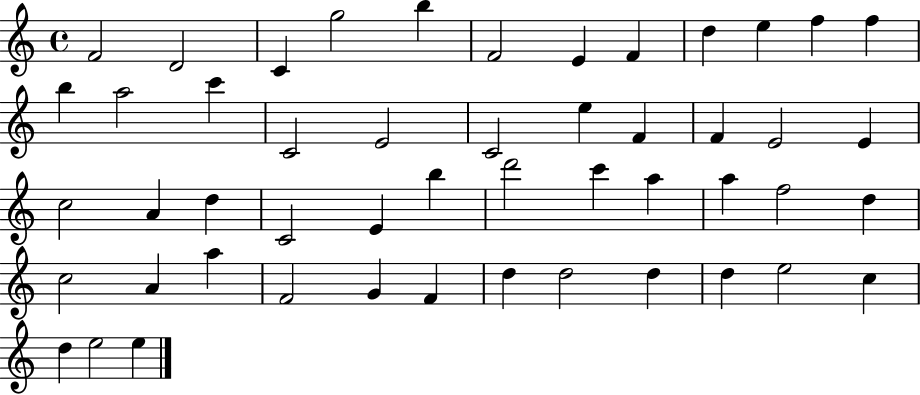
F4/h D4/h C4/q G5/h B5/q F4/h E4/q F4/q D5/q E5/q F5/q F5/q B5/q A5/h C6/q C4/h E4/h C4/h E5/q F4/q F4/q E4/h E4/q C5/h A4/q D5/q C4/h E4/q B5/q D6/h C6/q A5/q A5/q F5/h D5/q C5/h A4/q A5/q F4/h G4/q F4/q D5/q D5/h D5/q D5/q E5/h C5/q D5/q E5/h E5/q